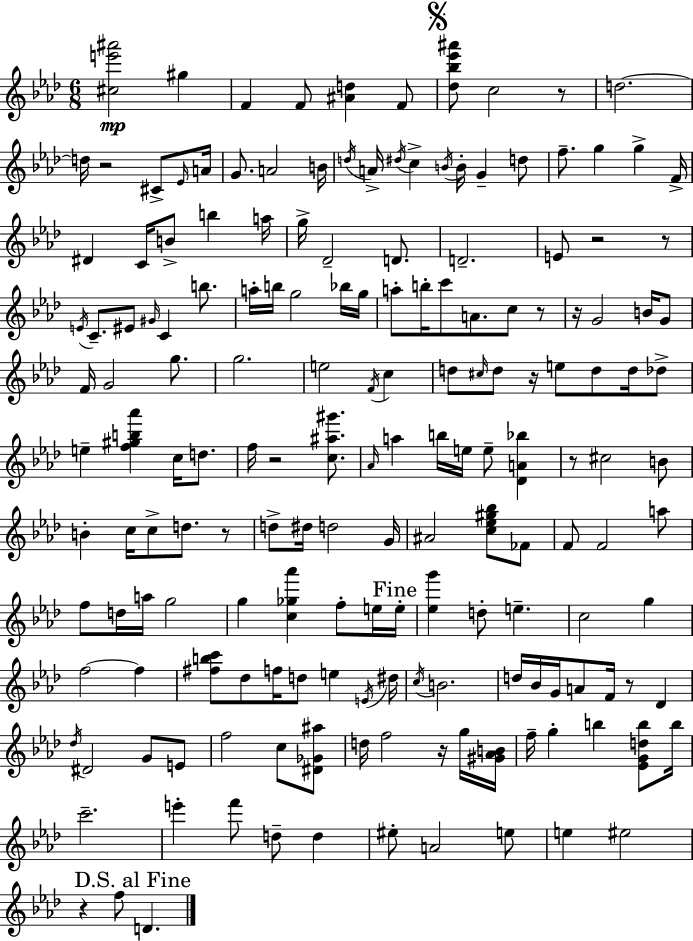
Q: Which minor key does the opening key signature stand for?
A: F minor